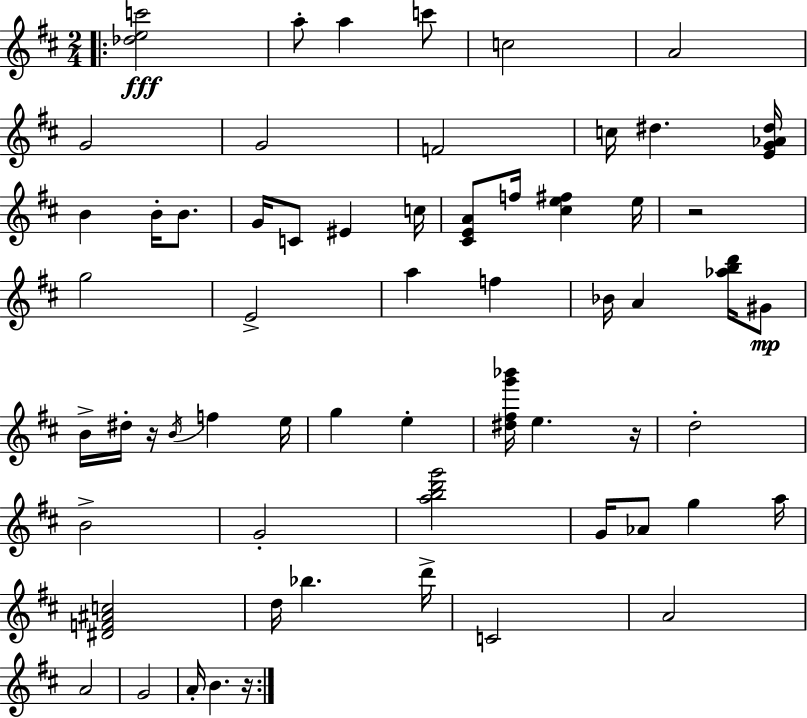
[Db5,E5,C6]/h A5/e A5/q C6/e C5/h A4/h G4/h G4/h F4/h C5/s D#5/q. [E4,G4,Ab4,D#5]/s B4/q B4/s B4/e. G4/s C4/e E#4/q C5/s [C#4,E4,A4]/e F5/s [C#5,E5,F#5]/q E5/s R/h G5/h E4/h A5/q F5/q Bb4/s A4/q [Ab5,B5,D6]/s G#4/e B4/s D#5/s R/s {B4/s} F5/q E5/s G5/q E5/q [D#5,F#5,G6,Bb6]/s E5/q. R/s D5/h B4/h G4/h [A5,B5,D6,G6]/h G4/s Ab4/e G5/q A5/s [D#4,F4,A#4,C5]/h D5/s Bb5/q. D6/s C4/h A4/h A4/h G4/h A4/s B4/q. R/s